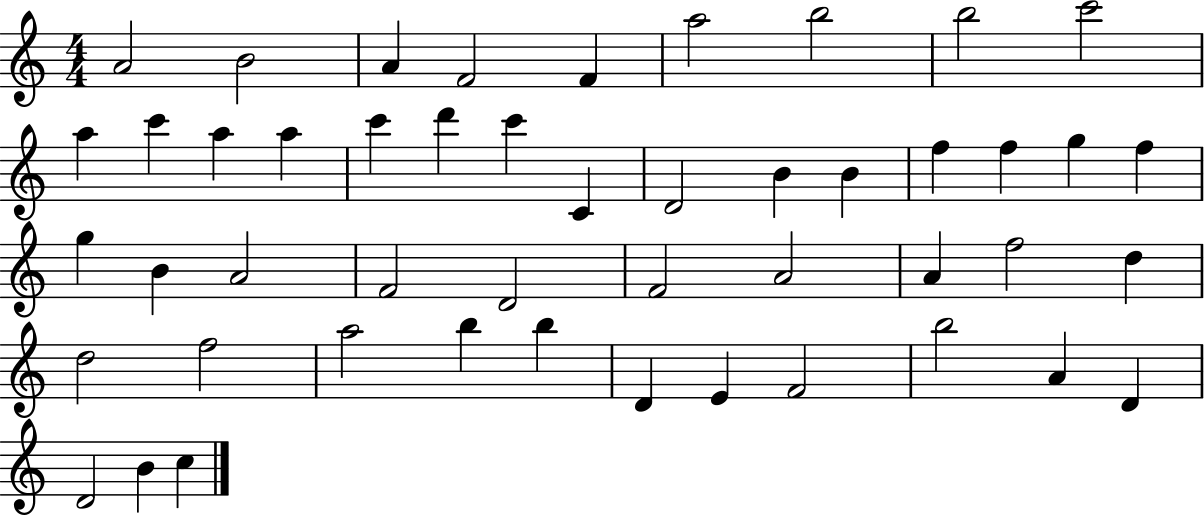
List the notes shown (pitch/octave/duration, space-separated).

A4/h B4/h A4/q F4/h F4/q A5/h B5/h B5/h C6/h A5/q C6/q A5/q A5/q C6/q D6/q C6/q C4/q D4/h B4/q B4/q F5/q F5/q G5/q F5/q G5/q B4/q A4/h F4/h D4/h F4/h A4/h A4/q F5/h D5/q D5/h F5/h A5/h B5/q B5/q D4/q E4/q F4/h B5/h A4/q D4/q D4/h B4/q C5/q